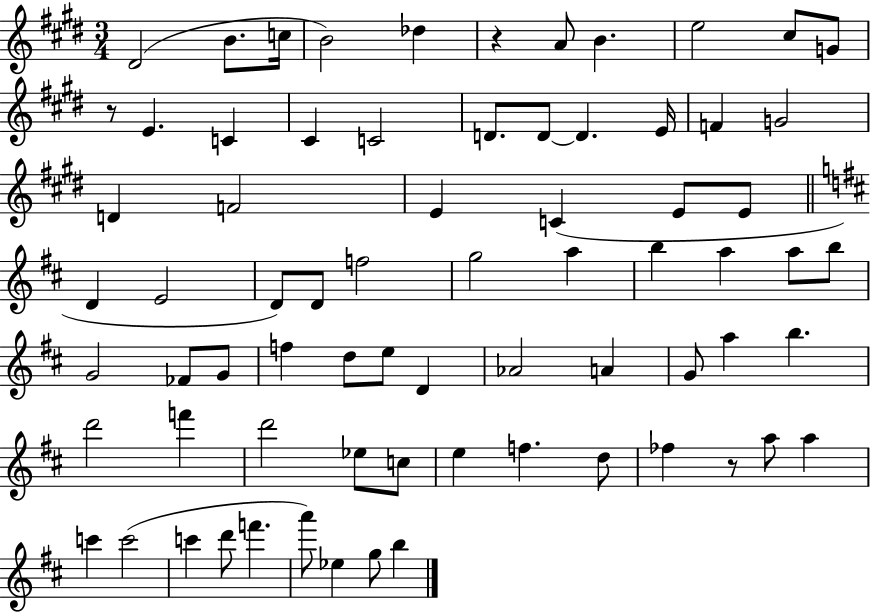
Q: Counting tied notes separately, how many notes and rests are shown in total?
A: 72